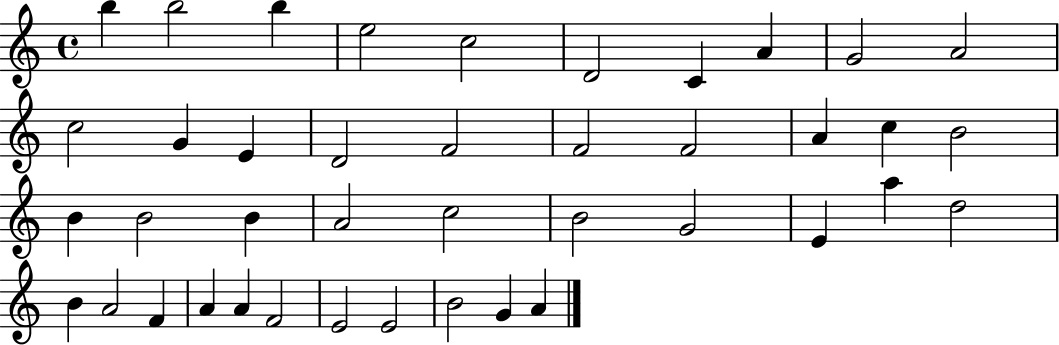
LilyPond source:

{
  \clef treble
  \time 4/4
  \defaultTimeSignature
  \key c \major
  b''4 b''2 b''4 | e''2 c''2 | d'2 c'4 a'4 | g'2 a'2 | \break c''2 g'4 e'4 | d'2 f'2 | f'2 f'2 | a'4 c''4 b'2 | \break b'4 b'2 b'4 | a'2 c''2 | b'2 g'2 | e'4 a''4 d''2 | \break b'4 a'2 f'4 | a'4 a'4 f'2 | e'2 e'2 | b'2 g'4 a'4 | \break \bar "|."
}